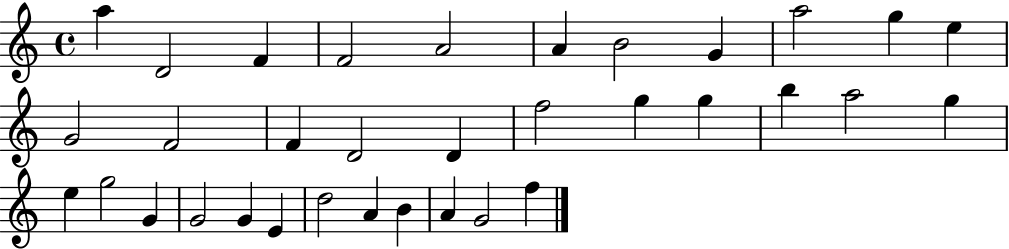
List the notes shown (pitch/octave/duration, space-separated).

A5/q D4/h F4/q F4/h A4/h A4/q B4/h G4/q A5/h G5/q E5/q G4/h F4/h F4/q D4/h D4/q F5/h G5/q G5/q B5/q A5/h G5/q E5/q G5/h G4/q G4/h G4/q E4/q D5/h A4/q B4/q A4/q G4/h F5/q